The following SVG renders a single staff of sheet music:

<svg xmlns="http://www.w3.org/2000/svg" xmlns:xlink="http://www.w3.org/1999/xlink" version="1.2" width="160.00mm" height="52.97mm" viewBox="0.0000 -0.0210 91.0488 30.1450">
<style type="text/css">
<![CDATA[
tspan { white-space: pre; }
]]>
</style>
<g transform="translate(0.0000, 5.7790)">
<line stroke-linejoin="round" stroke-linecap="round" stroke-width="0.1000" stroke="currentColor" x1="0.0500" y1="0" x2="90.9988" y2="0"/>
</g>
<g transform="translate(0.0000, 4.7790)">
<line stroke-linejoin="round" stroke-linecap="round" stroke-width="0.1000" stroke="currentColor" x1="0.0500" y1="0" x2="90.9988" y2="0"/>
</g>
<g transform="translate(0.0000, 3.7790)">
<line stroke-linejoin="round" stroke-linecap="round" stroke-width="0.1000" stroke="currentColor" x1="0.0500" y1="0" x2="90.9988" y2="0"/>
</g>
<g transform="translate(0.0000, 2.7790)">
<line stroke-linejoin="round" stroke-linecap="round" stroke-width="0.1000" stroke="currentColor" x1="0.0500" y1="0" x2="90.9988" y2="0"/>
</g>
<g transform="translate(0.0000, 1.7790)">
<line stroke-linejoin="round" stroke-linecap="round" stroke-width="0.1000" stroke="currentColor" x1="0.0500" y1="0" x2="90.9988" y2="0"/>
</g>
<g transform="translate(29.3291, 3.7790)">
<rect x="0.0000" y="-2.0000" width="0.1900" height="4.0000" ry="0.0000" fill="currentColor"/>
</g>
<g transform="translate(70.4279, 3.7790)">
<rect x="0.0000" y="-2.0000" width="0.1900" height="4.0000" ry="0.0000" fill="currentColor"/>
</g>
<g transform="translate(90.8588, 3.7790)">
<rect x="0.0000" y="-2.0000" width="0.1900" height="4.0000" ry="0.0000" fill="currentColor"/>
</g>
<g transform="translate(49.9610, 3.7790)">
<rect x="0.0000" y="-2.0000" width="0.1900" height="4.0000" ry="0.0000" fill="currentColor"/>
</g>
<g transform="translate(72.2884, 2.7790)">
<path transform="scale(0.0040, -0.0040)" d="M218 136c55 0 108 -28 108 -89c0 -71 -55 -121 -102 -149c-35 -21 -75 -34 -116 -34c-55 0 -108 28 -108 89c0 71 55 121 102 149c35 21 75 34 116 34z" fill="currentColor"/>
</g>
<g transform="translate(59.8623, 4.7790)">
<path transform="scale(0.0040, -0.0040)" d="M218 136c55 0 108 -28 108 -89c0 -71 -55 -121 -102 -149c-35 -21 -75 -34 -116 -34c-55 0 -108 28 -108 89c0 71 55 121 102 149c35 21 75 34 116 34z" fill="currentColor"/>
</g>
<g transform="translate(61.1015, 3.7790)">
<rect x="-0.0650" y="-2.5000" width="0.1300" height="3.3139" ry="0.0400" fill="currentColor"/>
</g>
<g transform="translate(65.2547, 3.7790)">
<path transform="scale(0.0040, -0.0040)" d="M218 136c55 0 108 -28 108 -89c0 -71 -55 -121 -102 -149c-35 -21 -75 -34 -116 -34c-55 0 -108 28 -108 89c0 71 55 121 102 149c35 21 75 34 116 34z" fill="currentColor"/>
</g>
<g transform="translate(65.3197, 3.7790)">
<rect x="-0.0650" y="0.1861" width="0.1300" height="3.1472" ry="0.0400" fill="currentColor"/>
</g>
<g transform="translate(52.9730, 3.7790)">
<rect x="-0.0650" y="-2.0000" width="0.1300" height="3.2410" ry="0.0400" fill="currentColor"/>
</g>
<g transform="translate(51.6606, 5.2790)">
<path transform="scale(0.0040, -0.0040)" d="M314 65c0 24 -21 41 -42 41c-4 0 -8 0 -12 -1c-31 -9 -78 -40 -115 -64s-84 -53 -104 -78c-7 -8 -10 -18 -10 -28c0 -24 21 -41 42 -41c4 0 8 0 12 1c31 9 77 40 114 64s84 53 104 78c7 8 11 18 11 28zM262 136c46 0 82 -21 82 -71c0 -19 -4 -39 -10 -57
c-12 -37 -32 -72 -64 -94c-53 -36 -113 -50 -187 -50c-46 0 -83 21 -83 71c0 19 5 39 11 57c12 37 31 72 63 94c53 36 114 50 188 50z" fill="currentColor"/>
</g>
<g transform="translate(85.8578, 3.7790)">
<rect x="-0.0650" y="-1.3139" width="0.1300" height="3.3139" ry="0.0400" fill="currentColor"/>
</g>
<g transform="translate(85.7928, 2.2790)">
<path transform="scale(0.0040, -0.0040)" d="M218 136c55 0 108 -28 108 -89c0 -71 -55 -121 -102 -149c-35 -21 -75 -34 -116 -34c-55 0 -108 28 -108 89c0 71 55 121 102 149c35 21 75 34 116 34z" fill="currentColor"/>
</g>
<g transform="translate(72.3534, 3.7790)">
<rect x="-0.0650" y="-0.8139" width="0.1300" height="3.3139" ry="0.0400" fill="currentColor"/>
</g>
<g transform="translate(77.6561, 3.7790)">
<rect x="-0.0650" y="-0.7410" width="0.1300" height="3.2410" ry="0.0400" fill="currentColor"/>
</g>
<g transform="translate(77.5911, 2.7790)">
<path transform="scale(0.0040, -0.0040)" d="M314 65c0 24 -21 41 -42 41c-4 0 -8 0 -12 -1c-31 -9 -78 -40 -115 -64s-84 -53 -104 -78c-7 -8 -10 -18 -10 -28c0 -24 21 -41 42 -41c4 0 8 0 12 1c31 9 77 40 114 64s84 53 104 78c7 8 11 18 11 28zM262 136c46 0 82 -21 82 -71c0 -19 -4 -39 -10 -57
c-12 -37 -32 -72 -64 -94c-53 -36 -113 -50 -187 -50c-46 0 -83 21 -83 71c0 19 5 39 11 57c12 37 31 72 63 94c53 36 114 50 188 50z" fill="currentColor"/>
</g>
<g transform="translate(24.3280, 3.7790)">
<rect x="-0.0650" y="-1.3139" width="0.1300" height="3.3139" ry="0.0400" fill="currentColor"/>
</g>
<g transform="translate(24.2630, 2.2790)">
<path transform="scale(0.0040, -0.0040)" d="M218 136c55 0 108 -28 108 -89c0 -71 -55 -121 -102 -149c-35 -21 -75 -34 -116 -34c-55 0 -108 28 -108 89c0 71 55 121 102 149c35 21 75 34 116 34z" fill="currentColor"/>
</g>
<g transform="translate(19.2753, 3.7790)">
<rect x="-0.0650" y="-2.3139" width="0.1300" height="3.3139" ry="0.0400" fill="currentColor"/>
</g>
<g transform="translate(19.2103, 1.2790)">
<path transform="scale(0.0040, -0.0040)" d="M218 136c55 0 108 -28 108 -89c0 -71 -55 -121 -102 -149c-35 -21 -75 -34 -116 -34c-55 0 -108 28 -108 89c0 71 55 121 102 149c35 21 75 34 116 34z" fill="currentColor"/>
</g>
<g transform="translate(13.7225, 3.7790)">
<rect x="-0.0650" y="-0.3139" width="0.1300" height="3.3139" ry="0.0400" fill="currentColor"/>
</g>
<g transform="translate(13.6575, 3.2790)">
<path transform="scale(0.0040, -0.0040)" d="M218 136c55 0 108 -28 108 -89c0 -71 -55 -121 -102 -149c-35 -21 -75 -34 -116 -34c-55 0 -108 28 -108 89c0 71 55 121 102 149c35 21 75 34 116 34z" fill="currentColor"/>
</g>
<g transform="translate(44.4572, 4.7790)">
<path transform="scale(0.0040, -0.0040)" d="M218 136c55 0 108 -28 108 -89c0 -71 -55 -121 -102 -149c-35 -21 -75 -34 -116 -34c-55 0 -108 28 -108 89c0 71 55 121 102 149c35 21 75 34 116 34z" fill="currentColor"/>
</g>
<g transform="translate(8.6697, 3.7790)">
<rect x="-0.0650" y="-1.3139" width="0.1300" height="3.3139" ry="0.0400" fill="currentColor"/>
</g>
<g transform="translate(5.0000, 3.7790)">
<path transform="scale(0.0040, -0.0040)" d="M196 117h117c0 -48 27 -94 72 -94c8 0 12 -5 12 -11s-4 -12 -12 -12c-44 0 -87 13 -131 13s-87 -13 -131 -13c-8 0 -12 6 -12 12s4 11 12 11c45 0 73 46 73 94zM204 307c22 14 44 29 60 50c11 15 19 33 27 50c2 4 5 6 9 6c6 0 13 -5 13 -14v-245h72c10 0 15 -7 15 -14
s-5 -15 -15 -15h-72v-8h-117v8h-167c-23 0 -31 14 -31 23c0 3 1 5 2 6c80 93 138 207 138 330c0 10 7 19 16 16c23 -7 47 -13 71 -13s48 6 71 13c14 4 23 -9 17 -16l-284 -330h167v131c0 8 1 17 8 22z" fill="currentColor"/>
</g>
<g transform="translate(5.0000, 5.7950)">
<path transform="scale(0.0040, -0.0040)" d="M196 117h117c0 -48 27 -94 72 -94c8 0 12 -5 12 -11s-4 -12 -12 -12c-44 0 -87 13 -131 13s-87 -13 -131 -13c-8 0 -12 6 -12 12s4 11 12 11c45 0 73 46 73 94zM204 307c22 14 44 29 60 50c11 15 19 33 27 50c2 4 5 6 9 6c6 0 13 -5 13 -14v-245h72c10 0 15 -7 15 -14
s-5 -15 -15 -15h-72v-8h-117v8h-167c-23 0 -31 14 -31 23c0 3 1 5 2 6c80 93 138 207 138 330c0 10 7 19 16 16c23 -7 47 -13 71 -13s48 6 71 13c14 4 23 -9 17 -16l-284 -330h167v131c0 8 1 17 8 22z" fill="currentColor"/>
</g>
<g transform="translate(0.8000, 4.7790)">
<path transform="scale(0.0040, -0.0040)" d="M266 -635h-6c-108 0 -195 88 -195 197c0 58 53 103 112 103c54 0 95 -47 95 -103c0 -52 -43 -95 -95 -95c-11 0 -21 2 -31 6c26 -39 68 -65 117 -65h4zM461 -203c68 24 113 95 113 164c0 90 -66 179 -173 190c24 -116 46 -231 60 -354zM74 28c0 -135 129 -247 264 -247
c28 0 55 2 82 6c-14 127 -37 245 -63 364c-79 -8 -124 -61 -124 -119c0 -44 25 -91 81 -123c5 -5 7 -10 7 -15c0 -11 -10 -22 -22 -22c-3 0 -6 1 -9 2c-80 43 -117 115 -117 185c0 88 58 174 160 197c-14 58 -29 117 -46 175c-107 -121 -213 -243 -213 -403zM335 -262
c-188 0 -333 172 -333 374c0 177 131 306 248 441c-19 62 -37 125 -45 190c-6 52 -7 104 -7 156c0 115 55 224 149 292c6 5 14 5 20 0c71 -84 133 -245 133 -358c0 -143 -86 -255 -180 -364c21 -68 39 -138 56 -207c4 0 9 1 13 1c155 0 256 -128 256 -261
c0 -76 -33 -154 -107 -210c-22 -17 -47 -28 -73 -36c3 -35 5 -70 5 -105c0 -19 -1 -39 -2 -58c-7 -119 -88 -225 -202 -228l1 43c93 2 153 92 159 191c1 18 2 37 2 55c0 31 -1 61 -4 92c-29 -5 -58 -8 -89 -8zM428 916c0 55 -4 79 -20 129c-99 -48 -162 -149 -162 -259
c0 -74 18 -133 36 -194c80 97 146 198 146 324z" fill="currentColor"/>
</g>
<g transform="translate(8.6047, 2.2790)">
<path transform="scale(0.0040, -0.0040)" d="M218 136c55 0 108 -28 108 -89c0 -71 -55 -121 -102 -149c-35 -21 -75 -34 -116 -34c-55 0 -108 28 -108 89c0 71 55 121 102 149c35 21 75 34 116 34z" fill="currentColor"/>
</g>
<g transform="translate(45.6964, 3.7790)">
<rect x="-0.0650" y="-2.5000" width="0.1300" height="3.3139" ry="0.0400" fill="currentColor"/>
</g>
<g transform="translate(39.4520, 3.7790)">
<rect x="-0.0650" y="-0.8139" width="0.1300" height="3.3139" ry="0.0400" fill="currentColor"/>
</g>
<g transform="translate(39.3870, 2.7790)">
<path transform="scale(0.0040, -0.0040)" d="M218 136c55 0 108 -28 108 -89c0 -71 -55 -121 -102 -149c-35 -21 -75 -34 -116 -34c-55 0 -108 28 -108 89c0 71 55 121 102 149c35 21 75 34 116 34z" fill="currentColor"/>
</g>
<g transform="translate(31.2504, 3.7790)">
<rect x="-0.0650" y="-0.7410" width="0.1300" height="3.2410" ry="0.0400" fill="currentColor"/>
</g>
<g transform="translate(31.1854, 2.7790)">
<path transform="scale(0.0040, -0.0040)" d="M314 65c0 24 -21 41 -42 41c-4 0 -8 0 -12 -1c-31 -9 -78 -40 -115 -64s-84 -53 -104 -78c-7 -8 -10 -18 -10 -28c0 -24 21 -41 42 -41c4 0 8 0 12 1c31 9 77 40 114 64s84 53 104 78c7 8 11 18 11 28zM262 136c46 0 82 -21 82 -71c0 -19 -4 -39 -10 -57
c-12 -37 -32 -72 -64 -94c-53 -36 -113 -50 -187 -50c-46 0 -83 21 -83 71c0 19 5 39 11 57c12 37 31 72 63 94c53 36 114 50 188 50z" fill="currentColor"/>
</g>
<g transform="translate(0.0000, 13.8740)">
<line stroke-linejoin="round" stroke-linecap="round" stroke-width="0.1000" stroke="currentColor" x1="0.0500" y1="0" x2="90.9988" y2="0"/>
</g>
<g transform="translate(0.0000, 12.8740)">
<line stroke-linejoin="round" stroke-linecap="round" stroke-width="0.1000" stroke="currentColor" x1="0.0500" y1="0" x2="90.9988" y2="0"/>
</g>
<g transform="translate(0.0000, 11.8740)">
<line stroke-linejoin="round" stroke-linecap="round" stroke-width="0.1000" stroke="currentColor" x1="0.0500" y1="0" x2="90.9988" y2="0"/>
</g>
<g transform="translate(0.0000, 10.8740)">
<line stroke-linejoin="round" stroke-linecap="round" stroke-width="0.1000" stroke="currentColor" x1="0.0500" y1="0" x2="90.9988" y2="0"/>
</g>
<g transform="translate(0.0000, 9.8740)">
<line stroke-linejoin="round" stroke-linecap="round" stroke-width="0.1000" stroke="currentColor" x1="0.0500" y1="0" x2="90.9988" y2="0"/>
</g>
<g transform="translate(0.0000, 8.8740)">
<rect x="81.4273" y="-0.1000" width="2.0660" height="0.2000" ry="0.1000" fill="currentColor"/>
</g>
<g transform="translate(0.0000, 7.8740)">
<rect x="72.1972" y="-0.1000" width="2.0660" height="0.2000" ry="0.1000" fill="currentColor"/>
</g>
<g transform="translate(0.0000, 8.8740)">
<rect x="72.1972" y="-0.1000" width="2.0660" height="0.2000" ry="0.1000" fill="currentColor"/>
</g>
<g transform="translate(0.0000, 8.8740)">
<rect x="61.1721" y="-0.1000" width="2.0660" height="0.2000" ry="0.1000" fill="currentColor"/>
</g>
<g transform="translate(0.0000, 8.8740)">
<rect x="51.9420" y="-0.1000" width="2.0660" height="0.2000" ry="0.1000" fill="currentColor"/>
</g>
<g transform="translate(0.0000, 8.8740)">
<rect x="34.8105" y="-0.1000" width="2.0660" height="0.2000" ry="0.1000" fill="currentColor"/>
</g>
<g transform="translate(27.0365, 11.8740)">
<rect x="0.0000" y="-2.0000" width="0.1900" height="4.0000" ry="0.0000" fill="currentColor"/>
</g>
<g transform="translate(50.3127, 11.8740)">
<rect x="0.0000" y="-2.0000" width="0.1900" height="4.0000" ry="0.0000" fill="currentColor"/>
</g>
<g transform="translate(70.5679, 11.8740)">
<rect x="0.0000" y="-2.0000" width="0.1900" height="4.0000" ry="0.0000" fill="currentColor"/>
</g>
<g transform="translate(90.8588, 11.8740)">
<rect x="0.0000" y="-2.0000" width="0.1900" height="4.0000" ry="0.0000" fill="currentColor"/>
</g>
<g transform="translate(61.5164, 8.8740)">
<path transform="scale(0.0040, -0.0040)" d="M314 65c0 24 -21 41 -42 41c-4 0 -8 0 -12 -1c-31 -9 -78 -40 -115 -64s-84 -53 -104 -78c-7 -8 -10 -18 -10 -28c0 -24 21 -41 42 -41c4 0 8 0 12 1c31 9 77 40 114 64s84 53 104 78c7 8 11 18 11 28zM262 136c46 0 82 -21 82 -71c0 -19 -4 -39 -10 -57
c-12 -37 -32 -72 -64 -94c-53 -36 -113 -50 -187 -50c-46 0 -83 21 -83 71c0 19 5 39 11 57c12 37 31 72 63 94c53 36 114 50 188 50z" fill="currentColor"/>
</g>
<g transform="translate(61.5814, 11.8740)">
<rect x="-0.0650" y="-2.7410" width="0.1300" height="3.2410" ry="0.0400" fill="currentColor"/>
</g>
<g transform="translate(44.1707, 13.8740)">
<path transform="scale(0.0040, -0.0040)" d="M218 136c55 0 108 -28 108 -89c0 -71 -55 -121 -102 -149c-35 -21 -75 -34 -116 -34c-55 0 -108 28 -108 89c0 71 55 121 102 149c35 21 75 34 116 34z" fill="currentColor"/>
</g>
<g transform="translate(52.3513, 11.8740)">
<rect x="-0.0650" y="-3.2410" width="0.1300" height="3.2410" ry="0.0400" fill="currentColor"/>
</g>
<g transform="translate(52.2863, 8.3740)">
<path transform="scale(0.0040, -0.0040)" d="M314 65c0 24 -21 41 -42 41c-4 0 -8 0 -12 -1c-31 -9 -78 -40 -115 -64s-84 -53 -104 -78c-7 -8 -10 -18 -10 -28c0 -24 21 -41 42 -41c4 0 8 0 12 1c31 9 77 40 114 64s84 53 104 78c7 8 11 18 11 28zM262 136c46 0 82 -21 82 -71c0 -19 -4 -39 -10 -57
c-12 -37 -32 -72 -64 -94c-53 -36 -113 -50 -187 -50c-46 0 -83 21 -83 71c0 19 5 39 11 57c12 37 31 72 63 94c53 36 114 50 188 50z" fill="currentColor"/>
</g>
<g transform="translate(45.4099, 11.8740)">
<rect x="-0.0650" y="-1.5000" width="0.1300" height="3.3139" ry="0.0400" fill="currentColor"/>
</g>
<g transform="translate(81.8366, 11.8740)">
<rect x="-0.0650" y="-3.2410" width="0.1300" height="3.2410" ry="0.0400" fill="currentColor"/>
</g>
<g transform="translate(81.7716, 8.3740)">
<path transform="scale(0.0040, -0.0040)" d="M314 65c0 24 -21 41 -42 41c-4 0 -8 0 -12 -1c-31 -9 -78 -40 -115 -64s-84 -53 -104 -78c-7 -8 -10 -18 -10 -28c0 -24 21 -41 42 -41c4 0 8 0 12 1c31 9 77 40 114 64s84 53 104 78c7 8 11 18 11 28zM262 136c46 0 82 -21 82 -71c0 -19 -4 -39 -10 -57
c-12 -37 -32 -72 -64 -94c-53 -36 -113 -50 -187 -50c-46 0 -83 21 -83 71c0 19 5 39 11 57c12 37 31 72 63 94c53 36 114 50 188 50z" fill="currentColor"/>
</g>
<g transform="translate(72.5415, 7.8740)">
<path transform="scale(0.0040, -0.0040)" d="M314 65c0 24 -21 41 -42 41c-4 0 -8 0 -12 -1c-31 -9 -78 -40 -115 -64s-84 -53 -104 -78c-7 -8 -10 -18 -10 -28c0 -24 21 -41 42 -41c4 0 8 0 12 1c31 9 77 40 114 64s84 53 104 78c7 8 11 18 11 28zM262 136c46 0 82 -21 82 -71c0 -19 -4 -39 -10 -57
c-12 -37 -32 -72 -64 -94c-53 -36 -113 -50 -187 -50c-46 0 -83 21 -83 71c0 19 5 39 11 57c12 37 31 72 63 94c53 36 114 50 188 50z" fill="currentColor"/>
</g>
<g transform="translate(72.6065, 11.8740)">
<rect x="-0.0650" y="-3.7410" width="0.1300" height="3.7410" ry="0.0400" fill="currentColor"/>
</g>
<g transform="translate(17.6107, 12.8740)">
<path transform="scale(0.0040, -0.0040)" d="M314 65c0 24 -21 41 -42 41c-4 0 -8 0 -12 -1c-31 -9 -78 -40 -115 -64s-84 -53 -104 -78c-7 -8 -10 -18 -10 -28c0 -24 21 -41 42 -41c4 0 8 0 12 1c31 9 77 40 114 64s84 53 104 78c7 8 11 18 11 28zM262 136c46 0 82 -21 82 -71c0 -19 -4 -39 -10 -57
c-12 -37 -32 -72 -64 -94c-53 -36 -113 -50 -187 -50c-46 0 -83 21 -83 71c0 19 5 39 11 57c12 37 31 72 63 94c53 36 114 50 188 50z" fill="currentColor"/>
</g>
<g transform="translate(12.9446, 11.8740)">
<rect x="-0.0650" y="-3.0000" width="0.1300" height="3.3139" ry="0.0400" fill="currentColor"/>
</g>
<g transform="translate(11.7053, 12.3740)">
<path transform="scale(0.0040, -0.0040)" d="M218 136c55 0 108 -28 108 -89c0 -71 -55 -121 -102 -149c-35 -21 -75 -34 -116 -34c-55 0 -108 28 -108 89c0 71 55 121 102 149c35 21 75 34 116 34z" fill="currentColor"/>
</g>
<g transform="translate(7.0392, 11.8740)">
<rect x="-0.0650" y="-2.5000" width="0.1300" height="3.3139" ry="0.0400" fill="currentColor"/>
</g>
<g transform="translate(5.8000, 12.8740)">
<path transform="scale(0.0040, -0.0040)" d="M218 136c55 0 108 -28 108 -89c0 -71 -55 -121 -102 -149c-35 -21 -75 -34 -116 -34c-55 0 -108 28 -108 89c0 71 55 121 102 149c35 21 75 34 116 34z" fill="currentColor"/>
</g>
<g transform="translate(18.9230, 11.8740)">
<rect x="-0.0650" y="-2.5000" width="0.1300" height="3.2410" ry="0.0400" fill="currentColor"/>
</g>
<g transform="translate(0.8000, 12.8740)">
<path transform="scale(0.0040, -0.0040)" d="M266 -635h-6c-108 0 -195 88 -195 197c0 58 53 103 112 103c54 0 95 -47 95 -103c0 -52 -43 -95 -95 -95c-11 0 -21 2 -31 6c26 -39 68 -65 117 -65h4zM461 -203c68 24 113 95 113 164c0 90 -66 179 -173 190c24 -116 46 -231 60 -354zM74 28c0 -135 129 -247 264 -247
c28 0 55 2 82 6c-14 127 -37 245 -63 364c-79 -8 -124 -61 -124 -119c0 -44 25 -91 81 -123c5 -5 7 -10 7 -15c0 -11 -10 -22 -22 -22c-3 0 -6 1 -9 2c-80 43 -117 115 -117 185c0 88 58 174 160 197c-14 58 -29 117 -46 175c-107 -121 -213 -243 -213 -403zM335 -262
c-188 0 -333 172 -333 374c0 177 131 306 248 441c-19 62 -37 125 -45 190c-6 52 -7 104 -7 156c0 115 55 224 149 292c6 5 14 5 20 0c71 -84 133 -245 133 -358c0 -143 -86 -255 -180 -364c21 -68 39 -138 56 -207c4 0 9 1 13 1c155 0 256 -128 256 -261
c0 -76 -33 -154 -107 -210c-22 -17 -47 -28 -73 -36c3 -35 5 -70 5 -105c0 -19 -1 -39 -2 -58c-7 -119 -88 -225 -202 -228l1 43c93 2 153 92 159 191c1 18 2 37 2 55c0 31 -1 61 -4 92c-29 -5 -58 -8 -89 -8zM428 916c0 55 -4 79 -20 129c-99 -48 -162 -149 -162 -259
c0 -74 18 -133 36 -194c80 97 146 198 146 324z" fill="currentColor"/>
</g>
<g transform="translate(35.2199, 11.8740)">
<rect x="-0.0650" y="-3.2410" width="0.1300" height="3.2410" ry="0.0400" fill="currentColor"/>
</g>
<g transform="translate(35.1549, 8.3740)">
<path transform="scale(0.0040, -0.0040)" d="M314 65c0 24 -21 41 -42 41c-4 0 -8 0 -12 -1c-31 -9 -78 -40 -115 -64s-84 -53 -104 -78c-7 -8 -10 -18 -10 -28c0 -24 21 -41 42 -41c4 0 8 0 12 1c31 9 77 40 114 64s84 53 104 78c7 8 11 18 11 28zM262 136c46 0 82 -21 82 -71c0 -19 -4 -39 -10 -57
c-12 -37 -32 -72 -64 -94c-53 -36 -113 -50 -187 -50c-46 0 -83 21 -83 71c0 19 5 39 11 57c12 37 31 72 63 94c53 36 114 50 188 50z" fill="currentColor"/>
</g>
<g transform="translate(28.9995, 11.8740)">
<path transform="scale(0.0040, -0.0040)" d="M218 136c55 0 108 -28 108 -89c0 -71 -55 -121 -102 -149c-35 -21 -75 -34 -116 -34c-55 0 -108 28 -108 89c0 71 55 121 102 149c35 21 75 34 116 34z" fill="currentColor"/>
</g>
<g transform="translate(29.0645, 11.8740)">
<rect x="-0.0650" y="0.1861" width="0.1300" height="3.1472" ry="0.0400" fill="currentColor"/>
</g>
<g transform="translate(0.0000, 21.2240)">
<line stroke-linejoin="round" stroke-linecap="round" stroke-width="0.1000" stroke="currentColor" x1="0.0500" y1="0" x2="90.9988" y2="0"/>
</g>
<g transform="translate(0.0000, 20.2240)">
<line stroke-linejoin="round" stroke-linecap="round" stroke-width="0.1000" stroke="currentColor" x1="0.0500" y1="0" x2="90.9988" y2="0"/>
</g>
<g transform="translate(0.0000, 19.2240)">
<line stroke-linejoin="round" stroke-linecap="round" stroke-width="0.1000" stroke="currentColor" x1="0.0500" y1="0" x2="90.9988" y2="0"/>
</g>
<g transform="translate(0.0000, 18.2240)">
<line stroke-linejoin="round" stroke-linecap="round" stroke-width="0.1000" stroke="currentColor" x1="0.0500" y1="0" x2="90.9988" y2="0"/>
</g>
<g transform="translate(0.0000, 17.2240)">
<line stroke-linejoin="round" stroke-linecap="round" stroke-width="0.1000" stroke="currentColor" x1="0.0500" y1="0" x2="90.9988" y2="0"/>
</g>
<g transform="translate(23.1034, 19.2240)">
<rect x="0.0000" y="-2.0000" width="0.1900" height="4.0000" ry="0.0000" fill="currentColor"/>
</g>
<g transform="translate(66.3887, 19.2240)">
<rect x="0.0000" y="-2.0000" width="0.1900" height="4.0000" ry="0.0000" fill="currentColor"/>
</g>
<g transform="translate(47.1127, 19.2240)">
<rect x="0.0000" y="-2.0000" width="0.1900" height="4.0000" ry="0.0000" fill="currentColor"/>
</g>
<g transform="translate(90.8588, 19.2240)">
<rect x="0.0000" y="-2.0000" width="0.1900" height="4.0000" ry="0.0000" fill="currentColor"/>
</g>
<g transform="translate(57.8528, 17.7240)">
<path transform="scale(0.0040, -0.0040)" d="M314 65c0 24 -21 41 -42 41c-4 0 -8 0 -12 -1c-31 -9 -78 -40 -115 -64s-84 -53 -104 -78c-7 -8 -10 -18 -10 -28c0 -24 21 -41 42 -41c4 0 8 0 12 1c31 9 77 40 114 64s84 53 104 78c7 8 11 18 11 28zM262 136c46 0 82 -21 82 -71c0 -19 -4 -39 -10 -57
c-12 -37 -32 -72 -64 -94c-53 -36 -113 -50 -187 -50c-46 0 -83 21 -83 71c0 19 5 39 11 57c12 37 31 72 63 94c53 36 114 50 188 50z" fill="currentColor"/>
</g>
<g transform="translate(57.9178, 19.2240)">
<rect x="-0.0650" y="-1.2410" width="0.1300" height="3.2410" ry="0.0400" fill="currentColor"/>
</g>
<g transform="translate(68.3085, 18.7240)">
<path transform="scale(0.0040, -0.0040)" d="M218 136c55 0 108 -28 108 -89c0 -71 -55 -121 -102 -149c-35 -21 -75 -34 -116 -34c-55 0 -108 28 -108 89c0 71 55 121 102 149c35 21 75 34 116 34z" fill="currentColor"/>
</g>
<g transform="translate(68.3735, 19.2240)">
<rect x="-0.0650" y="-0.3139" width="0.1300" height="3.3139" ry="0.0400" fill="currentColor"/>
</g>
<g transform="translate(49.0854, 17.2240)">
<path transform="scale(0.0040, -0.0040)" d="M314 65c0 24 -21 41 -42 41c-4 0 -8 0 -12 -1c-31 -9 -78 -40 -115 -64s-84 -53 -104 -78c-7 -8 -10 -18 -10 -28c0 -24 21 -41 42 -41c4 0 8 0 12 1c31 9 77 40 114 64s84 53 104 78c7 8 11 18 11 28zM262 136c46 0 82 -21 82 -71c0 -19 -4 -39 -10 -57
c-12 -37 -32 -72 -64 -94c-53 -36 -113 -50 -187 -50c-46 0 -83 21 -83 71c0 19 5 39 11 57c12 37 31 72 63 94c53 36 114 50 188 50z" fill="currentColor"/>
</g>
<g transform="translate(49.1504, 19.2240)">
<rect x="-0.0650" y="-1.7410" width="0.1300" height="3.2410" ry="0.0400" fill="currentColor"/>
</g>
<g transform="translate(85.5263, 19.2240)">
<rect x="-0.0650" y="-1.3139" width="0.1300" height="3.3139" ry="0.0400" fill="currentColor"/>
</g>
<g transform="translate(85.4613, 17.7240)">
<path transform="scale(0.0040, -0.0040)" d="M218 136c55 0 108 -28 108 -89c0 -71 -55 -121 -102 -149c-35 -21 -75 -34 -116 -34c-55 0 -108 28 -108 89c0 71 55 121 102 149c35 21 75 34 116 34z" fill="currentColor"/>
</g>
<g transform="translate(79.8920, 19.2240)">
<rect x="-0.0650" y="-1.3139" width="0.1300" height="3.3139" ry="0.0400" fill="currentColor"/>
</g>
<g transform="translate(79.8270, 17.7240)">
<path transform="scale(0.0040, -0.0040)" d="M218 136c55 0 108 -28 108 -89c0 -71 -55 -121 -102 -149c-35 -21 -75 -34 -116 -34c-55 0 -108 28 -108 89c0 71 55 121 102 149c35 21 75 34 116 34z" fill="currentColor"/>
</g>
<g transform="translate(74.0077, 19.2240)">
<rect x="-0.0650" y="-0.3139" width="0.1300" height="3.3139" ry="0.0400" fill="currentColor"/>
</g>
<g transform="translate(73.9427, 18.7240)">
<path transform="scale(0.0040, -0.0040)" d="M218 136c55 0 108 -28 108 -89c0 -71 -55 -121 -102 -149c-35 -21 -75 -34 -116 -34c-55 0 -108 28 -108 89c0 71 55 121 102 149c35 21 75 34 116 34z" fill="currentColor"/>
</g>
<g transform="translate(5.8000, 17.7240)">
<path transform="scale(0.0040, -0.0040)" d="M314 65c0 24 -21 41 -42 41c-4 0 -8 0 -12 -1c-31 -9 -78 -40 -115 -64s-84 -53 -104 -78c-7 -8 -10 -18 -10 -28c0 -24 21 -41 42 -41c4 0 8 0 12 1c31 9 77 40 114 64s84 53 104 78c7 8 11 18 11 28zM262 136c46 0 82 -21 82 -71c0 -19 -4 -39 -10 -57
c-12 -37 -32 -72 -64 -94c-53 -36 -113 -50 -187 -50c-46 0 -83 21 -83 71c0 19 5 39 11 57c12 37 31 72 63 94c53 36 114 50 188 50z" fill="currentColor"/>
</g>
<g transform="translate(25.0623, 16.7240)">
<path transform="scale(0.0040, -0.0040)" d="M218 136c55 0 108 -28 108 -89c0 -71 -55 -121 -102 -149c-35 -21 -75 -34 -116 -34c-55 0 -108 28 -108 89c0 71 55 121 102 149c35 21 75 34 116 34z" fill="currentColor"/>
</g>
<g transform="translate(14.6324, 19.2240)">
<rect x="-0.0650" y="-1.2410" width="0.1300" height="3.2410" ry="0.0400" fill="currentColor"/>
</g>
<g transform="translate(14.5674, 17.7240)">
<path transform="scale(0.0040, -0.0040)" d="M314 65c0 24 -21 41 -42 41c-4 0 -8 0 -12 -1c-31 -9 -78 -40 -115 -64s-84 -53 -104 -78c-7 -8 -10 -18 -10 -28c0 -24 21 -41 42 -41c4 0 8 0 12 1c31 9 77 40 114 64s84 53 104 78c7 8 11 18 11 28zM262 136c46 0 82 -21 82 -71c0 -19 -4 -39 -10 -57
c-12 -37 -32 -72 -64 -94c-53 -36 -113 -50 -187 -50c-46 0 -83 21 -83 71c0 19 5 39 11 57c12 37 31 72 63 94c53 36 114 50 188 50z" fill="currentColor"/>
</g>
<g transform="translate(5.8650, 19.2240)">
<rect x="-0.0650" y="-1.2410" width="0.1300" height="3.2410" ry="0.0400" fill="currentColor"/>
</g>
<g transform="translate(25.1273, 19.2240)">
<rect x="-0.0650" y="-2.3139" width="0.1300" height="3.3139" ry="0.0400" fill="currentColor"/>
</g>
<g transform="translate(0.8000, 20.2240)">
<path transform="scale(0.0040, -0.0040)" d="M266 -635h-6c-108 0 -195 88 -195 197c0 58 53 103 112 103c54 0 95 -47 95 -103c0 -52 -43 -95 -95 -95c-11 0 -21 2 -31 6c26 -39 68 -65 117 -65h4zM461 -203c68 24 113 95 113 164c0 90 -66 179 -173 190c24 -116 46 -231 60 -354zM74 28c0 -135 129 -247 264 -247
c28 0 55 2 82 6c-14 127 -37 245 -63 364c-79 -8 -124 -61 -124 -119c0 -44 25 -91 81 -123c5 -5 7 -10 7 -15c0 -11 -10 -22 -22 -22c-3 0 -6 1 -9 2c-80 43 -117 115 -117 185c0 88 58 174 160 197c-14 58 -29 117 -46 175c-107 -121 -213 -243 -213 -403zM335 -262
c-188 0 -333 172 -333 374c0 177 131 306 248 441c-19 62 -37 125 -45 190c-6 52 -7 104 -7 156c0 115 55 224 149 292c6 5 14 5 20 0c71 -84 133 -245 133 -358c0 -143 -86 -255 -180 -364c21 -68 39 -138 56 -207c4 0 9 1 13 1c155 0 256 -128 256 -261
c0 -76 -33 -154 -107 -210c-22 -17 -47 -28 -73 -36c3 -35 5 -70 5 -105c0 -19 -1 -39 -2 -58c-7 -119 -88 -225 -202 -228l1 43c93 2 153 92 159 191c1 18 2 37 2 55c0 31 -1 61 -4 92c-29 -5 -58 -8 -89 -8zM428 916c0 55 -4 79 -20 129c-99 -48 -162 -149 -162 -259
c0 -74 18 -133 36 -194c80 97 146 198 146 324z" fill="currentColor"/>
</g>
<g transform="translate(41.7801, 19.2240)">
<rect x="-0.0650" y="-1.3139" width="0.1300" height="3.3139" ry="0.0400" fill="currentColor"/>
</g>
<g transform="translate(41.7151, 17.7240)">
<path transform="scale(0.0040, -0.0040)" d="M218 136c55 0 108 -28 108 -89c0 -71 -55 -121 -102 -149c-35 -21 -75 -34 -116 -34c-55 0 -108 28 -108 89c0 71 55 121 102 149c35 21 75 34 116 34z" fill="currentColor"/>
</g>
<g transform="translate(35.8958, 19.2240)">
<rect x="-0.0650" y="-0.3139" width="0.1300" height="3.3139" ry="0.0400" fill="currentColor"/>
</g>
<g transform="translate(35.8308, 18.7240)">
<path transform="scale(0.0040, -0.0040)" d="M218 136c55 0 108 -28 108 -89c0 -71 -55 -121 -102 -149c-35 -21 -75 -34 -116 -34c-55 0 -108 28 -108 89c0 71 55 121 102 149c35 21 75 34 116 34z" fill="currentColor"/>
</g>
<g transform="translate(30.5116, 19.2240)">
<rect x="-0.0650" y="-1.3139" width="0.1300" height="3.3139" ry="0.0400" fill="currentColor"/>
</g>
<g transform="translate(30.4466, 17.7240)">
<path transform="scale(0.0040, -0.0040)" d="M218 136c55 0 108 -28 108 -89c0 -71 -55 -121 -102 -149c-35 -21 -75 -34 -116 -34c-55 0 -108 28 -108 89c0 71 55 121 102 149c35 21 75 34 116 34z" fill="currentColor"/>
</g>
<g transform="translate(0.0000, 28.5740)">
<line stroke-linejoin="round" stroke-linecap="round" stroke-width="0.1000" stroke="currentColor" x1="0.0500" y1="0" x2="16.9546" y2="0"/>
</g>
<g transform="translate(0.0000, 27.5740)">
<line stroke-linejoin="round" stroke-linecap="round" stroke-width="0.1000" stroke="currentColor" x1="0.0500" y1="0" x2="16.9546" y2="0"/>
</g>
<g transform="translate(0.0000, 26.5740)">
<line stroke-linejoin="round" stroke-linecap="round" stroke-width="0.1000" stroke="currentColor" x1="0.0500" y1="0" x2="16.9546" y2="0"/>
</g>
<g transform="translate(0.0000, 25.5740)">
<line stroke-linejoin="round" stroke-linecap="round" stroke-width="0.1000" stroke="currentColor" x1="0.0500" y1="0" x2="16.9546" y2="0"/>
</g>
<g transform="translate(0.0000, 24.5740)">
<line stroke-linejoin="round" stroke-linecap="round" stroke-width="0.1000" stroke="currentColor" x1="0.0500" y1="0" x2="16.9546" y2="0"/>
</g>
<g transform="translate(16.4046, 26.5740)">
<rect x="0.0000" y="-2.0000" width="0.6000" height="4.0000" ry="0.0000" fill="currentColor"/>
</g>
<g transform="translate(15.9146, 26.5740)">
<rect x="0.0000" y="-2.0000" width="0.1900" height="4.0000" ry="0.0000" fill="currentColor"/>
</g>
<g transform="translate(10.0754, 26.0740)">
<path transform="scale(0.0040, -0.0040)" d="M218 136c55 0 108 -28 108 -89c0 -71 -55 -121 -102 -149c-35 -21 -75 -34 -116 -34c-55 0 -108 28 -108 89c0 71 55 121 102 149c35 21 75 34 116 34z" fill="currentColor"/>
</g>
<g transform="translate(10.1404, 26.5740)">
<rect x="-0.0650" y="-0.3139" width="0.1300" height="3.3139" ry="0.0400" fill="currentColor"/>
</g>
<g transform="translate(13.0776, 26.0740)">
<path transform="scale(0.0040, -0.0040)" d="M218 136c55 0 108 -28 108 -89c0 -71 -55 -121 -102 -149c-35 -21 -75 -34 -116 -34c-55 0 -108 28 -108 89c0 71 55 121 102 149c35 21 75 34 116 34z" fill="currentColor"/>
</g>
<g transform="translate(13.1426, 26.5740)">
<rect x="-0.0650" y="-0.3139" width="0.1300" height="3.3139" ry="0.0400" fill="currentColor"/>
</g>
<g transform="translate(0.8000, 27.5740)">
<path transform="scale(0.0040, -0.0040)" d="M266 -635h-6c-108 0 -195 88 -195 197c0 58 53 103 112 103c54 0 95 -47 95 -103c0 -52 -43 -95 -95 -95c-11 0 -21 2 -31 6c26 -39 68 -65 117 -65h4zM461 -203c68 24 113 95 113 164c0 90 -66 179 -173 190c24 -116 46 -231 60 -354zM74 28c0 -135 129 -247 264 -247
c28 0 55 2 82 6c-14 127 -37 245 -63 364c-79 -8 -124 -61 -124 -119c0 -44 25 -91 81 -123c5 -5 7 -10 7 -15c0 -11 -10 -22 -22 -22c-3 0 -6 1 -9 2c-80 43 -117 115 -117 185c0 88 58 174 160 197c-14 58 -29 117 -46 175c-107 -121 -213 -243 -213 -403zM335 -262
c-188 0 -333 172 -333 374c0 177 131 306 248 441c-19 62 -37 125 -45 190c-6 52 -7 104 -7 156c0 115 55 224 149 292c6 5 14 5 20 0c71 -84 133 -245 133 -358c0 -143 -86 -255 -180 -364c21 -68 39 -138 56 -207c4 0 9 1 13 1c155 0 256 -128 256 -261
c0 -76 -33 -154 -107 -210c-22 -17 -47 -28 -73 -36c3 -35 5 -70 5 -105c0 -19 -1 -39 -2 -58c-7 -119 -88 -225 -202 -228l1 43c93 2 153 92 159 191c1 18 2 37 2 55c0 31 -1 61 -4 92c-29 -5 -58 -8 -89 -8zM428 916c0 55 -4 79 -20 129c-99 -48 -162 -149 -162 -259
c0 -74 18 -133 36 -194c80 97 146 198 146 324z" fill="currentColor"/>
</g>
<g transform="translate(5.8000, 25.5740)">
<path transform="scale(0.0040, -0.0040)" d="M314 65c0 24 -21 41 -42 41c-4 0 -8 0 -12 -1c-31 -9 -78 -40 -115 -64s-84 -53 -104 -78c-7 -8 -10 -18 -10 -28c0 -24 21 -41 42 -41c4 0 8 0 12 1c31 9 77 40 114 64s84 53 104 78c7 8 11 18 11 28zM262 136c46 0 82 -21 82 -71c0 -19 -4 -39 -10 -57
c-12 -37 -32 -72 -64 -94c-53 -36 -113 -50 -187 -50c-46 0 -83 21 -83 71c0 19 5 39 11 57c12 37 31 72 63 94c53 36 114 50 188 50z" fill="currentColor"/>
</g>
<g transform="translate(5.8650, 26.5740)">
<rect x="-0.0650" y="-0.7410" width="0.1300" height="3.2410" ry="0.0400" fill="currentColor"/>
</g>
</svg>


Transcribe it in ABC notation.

X:1
T:
M:4/4
L:1/8
K:C
e2 c2 g2 e2 | d4 d2 G2 | F4 G2 B2 | d2 d4 e2 |
G2 A2 G4 | B2 b4 E2 | b4 a4 | c'4 b4 |
e4 e4 | g2 e2 c2 e2 | f4 e4 | c2 c2 e2 e2 |
d4 c2 c2 |]